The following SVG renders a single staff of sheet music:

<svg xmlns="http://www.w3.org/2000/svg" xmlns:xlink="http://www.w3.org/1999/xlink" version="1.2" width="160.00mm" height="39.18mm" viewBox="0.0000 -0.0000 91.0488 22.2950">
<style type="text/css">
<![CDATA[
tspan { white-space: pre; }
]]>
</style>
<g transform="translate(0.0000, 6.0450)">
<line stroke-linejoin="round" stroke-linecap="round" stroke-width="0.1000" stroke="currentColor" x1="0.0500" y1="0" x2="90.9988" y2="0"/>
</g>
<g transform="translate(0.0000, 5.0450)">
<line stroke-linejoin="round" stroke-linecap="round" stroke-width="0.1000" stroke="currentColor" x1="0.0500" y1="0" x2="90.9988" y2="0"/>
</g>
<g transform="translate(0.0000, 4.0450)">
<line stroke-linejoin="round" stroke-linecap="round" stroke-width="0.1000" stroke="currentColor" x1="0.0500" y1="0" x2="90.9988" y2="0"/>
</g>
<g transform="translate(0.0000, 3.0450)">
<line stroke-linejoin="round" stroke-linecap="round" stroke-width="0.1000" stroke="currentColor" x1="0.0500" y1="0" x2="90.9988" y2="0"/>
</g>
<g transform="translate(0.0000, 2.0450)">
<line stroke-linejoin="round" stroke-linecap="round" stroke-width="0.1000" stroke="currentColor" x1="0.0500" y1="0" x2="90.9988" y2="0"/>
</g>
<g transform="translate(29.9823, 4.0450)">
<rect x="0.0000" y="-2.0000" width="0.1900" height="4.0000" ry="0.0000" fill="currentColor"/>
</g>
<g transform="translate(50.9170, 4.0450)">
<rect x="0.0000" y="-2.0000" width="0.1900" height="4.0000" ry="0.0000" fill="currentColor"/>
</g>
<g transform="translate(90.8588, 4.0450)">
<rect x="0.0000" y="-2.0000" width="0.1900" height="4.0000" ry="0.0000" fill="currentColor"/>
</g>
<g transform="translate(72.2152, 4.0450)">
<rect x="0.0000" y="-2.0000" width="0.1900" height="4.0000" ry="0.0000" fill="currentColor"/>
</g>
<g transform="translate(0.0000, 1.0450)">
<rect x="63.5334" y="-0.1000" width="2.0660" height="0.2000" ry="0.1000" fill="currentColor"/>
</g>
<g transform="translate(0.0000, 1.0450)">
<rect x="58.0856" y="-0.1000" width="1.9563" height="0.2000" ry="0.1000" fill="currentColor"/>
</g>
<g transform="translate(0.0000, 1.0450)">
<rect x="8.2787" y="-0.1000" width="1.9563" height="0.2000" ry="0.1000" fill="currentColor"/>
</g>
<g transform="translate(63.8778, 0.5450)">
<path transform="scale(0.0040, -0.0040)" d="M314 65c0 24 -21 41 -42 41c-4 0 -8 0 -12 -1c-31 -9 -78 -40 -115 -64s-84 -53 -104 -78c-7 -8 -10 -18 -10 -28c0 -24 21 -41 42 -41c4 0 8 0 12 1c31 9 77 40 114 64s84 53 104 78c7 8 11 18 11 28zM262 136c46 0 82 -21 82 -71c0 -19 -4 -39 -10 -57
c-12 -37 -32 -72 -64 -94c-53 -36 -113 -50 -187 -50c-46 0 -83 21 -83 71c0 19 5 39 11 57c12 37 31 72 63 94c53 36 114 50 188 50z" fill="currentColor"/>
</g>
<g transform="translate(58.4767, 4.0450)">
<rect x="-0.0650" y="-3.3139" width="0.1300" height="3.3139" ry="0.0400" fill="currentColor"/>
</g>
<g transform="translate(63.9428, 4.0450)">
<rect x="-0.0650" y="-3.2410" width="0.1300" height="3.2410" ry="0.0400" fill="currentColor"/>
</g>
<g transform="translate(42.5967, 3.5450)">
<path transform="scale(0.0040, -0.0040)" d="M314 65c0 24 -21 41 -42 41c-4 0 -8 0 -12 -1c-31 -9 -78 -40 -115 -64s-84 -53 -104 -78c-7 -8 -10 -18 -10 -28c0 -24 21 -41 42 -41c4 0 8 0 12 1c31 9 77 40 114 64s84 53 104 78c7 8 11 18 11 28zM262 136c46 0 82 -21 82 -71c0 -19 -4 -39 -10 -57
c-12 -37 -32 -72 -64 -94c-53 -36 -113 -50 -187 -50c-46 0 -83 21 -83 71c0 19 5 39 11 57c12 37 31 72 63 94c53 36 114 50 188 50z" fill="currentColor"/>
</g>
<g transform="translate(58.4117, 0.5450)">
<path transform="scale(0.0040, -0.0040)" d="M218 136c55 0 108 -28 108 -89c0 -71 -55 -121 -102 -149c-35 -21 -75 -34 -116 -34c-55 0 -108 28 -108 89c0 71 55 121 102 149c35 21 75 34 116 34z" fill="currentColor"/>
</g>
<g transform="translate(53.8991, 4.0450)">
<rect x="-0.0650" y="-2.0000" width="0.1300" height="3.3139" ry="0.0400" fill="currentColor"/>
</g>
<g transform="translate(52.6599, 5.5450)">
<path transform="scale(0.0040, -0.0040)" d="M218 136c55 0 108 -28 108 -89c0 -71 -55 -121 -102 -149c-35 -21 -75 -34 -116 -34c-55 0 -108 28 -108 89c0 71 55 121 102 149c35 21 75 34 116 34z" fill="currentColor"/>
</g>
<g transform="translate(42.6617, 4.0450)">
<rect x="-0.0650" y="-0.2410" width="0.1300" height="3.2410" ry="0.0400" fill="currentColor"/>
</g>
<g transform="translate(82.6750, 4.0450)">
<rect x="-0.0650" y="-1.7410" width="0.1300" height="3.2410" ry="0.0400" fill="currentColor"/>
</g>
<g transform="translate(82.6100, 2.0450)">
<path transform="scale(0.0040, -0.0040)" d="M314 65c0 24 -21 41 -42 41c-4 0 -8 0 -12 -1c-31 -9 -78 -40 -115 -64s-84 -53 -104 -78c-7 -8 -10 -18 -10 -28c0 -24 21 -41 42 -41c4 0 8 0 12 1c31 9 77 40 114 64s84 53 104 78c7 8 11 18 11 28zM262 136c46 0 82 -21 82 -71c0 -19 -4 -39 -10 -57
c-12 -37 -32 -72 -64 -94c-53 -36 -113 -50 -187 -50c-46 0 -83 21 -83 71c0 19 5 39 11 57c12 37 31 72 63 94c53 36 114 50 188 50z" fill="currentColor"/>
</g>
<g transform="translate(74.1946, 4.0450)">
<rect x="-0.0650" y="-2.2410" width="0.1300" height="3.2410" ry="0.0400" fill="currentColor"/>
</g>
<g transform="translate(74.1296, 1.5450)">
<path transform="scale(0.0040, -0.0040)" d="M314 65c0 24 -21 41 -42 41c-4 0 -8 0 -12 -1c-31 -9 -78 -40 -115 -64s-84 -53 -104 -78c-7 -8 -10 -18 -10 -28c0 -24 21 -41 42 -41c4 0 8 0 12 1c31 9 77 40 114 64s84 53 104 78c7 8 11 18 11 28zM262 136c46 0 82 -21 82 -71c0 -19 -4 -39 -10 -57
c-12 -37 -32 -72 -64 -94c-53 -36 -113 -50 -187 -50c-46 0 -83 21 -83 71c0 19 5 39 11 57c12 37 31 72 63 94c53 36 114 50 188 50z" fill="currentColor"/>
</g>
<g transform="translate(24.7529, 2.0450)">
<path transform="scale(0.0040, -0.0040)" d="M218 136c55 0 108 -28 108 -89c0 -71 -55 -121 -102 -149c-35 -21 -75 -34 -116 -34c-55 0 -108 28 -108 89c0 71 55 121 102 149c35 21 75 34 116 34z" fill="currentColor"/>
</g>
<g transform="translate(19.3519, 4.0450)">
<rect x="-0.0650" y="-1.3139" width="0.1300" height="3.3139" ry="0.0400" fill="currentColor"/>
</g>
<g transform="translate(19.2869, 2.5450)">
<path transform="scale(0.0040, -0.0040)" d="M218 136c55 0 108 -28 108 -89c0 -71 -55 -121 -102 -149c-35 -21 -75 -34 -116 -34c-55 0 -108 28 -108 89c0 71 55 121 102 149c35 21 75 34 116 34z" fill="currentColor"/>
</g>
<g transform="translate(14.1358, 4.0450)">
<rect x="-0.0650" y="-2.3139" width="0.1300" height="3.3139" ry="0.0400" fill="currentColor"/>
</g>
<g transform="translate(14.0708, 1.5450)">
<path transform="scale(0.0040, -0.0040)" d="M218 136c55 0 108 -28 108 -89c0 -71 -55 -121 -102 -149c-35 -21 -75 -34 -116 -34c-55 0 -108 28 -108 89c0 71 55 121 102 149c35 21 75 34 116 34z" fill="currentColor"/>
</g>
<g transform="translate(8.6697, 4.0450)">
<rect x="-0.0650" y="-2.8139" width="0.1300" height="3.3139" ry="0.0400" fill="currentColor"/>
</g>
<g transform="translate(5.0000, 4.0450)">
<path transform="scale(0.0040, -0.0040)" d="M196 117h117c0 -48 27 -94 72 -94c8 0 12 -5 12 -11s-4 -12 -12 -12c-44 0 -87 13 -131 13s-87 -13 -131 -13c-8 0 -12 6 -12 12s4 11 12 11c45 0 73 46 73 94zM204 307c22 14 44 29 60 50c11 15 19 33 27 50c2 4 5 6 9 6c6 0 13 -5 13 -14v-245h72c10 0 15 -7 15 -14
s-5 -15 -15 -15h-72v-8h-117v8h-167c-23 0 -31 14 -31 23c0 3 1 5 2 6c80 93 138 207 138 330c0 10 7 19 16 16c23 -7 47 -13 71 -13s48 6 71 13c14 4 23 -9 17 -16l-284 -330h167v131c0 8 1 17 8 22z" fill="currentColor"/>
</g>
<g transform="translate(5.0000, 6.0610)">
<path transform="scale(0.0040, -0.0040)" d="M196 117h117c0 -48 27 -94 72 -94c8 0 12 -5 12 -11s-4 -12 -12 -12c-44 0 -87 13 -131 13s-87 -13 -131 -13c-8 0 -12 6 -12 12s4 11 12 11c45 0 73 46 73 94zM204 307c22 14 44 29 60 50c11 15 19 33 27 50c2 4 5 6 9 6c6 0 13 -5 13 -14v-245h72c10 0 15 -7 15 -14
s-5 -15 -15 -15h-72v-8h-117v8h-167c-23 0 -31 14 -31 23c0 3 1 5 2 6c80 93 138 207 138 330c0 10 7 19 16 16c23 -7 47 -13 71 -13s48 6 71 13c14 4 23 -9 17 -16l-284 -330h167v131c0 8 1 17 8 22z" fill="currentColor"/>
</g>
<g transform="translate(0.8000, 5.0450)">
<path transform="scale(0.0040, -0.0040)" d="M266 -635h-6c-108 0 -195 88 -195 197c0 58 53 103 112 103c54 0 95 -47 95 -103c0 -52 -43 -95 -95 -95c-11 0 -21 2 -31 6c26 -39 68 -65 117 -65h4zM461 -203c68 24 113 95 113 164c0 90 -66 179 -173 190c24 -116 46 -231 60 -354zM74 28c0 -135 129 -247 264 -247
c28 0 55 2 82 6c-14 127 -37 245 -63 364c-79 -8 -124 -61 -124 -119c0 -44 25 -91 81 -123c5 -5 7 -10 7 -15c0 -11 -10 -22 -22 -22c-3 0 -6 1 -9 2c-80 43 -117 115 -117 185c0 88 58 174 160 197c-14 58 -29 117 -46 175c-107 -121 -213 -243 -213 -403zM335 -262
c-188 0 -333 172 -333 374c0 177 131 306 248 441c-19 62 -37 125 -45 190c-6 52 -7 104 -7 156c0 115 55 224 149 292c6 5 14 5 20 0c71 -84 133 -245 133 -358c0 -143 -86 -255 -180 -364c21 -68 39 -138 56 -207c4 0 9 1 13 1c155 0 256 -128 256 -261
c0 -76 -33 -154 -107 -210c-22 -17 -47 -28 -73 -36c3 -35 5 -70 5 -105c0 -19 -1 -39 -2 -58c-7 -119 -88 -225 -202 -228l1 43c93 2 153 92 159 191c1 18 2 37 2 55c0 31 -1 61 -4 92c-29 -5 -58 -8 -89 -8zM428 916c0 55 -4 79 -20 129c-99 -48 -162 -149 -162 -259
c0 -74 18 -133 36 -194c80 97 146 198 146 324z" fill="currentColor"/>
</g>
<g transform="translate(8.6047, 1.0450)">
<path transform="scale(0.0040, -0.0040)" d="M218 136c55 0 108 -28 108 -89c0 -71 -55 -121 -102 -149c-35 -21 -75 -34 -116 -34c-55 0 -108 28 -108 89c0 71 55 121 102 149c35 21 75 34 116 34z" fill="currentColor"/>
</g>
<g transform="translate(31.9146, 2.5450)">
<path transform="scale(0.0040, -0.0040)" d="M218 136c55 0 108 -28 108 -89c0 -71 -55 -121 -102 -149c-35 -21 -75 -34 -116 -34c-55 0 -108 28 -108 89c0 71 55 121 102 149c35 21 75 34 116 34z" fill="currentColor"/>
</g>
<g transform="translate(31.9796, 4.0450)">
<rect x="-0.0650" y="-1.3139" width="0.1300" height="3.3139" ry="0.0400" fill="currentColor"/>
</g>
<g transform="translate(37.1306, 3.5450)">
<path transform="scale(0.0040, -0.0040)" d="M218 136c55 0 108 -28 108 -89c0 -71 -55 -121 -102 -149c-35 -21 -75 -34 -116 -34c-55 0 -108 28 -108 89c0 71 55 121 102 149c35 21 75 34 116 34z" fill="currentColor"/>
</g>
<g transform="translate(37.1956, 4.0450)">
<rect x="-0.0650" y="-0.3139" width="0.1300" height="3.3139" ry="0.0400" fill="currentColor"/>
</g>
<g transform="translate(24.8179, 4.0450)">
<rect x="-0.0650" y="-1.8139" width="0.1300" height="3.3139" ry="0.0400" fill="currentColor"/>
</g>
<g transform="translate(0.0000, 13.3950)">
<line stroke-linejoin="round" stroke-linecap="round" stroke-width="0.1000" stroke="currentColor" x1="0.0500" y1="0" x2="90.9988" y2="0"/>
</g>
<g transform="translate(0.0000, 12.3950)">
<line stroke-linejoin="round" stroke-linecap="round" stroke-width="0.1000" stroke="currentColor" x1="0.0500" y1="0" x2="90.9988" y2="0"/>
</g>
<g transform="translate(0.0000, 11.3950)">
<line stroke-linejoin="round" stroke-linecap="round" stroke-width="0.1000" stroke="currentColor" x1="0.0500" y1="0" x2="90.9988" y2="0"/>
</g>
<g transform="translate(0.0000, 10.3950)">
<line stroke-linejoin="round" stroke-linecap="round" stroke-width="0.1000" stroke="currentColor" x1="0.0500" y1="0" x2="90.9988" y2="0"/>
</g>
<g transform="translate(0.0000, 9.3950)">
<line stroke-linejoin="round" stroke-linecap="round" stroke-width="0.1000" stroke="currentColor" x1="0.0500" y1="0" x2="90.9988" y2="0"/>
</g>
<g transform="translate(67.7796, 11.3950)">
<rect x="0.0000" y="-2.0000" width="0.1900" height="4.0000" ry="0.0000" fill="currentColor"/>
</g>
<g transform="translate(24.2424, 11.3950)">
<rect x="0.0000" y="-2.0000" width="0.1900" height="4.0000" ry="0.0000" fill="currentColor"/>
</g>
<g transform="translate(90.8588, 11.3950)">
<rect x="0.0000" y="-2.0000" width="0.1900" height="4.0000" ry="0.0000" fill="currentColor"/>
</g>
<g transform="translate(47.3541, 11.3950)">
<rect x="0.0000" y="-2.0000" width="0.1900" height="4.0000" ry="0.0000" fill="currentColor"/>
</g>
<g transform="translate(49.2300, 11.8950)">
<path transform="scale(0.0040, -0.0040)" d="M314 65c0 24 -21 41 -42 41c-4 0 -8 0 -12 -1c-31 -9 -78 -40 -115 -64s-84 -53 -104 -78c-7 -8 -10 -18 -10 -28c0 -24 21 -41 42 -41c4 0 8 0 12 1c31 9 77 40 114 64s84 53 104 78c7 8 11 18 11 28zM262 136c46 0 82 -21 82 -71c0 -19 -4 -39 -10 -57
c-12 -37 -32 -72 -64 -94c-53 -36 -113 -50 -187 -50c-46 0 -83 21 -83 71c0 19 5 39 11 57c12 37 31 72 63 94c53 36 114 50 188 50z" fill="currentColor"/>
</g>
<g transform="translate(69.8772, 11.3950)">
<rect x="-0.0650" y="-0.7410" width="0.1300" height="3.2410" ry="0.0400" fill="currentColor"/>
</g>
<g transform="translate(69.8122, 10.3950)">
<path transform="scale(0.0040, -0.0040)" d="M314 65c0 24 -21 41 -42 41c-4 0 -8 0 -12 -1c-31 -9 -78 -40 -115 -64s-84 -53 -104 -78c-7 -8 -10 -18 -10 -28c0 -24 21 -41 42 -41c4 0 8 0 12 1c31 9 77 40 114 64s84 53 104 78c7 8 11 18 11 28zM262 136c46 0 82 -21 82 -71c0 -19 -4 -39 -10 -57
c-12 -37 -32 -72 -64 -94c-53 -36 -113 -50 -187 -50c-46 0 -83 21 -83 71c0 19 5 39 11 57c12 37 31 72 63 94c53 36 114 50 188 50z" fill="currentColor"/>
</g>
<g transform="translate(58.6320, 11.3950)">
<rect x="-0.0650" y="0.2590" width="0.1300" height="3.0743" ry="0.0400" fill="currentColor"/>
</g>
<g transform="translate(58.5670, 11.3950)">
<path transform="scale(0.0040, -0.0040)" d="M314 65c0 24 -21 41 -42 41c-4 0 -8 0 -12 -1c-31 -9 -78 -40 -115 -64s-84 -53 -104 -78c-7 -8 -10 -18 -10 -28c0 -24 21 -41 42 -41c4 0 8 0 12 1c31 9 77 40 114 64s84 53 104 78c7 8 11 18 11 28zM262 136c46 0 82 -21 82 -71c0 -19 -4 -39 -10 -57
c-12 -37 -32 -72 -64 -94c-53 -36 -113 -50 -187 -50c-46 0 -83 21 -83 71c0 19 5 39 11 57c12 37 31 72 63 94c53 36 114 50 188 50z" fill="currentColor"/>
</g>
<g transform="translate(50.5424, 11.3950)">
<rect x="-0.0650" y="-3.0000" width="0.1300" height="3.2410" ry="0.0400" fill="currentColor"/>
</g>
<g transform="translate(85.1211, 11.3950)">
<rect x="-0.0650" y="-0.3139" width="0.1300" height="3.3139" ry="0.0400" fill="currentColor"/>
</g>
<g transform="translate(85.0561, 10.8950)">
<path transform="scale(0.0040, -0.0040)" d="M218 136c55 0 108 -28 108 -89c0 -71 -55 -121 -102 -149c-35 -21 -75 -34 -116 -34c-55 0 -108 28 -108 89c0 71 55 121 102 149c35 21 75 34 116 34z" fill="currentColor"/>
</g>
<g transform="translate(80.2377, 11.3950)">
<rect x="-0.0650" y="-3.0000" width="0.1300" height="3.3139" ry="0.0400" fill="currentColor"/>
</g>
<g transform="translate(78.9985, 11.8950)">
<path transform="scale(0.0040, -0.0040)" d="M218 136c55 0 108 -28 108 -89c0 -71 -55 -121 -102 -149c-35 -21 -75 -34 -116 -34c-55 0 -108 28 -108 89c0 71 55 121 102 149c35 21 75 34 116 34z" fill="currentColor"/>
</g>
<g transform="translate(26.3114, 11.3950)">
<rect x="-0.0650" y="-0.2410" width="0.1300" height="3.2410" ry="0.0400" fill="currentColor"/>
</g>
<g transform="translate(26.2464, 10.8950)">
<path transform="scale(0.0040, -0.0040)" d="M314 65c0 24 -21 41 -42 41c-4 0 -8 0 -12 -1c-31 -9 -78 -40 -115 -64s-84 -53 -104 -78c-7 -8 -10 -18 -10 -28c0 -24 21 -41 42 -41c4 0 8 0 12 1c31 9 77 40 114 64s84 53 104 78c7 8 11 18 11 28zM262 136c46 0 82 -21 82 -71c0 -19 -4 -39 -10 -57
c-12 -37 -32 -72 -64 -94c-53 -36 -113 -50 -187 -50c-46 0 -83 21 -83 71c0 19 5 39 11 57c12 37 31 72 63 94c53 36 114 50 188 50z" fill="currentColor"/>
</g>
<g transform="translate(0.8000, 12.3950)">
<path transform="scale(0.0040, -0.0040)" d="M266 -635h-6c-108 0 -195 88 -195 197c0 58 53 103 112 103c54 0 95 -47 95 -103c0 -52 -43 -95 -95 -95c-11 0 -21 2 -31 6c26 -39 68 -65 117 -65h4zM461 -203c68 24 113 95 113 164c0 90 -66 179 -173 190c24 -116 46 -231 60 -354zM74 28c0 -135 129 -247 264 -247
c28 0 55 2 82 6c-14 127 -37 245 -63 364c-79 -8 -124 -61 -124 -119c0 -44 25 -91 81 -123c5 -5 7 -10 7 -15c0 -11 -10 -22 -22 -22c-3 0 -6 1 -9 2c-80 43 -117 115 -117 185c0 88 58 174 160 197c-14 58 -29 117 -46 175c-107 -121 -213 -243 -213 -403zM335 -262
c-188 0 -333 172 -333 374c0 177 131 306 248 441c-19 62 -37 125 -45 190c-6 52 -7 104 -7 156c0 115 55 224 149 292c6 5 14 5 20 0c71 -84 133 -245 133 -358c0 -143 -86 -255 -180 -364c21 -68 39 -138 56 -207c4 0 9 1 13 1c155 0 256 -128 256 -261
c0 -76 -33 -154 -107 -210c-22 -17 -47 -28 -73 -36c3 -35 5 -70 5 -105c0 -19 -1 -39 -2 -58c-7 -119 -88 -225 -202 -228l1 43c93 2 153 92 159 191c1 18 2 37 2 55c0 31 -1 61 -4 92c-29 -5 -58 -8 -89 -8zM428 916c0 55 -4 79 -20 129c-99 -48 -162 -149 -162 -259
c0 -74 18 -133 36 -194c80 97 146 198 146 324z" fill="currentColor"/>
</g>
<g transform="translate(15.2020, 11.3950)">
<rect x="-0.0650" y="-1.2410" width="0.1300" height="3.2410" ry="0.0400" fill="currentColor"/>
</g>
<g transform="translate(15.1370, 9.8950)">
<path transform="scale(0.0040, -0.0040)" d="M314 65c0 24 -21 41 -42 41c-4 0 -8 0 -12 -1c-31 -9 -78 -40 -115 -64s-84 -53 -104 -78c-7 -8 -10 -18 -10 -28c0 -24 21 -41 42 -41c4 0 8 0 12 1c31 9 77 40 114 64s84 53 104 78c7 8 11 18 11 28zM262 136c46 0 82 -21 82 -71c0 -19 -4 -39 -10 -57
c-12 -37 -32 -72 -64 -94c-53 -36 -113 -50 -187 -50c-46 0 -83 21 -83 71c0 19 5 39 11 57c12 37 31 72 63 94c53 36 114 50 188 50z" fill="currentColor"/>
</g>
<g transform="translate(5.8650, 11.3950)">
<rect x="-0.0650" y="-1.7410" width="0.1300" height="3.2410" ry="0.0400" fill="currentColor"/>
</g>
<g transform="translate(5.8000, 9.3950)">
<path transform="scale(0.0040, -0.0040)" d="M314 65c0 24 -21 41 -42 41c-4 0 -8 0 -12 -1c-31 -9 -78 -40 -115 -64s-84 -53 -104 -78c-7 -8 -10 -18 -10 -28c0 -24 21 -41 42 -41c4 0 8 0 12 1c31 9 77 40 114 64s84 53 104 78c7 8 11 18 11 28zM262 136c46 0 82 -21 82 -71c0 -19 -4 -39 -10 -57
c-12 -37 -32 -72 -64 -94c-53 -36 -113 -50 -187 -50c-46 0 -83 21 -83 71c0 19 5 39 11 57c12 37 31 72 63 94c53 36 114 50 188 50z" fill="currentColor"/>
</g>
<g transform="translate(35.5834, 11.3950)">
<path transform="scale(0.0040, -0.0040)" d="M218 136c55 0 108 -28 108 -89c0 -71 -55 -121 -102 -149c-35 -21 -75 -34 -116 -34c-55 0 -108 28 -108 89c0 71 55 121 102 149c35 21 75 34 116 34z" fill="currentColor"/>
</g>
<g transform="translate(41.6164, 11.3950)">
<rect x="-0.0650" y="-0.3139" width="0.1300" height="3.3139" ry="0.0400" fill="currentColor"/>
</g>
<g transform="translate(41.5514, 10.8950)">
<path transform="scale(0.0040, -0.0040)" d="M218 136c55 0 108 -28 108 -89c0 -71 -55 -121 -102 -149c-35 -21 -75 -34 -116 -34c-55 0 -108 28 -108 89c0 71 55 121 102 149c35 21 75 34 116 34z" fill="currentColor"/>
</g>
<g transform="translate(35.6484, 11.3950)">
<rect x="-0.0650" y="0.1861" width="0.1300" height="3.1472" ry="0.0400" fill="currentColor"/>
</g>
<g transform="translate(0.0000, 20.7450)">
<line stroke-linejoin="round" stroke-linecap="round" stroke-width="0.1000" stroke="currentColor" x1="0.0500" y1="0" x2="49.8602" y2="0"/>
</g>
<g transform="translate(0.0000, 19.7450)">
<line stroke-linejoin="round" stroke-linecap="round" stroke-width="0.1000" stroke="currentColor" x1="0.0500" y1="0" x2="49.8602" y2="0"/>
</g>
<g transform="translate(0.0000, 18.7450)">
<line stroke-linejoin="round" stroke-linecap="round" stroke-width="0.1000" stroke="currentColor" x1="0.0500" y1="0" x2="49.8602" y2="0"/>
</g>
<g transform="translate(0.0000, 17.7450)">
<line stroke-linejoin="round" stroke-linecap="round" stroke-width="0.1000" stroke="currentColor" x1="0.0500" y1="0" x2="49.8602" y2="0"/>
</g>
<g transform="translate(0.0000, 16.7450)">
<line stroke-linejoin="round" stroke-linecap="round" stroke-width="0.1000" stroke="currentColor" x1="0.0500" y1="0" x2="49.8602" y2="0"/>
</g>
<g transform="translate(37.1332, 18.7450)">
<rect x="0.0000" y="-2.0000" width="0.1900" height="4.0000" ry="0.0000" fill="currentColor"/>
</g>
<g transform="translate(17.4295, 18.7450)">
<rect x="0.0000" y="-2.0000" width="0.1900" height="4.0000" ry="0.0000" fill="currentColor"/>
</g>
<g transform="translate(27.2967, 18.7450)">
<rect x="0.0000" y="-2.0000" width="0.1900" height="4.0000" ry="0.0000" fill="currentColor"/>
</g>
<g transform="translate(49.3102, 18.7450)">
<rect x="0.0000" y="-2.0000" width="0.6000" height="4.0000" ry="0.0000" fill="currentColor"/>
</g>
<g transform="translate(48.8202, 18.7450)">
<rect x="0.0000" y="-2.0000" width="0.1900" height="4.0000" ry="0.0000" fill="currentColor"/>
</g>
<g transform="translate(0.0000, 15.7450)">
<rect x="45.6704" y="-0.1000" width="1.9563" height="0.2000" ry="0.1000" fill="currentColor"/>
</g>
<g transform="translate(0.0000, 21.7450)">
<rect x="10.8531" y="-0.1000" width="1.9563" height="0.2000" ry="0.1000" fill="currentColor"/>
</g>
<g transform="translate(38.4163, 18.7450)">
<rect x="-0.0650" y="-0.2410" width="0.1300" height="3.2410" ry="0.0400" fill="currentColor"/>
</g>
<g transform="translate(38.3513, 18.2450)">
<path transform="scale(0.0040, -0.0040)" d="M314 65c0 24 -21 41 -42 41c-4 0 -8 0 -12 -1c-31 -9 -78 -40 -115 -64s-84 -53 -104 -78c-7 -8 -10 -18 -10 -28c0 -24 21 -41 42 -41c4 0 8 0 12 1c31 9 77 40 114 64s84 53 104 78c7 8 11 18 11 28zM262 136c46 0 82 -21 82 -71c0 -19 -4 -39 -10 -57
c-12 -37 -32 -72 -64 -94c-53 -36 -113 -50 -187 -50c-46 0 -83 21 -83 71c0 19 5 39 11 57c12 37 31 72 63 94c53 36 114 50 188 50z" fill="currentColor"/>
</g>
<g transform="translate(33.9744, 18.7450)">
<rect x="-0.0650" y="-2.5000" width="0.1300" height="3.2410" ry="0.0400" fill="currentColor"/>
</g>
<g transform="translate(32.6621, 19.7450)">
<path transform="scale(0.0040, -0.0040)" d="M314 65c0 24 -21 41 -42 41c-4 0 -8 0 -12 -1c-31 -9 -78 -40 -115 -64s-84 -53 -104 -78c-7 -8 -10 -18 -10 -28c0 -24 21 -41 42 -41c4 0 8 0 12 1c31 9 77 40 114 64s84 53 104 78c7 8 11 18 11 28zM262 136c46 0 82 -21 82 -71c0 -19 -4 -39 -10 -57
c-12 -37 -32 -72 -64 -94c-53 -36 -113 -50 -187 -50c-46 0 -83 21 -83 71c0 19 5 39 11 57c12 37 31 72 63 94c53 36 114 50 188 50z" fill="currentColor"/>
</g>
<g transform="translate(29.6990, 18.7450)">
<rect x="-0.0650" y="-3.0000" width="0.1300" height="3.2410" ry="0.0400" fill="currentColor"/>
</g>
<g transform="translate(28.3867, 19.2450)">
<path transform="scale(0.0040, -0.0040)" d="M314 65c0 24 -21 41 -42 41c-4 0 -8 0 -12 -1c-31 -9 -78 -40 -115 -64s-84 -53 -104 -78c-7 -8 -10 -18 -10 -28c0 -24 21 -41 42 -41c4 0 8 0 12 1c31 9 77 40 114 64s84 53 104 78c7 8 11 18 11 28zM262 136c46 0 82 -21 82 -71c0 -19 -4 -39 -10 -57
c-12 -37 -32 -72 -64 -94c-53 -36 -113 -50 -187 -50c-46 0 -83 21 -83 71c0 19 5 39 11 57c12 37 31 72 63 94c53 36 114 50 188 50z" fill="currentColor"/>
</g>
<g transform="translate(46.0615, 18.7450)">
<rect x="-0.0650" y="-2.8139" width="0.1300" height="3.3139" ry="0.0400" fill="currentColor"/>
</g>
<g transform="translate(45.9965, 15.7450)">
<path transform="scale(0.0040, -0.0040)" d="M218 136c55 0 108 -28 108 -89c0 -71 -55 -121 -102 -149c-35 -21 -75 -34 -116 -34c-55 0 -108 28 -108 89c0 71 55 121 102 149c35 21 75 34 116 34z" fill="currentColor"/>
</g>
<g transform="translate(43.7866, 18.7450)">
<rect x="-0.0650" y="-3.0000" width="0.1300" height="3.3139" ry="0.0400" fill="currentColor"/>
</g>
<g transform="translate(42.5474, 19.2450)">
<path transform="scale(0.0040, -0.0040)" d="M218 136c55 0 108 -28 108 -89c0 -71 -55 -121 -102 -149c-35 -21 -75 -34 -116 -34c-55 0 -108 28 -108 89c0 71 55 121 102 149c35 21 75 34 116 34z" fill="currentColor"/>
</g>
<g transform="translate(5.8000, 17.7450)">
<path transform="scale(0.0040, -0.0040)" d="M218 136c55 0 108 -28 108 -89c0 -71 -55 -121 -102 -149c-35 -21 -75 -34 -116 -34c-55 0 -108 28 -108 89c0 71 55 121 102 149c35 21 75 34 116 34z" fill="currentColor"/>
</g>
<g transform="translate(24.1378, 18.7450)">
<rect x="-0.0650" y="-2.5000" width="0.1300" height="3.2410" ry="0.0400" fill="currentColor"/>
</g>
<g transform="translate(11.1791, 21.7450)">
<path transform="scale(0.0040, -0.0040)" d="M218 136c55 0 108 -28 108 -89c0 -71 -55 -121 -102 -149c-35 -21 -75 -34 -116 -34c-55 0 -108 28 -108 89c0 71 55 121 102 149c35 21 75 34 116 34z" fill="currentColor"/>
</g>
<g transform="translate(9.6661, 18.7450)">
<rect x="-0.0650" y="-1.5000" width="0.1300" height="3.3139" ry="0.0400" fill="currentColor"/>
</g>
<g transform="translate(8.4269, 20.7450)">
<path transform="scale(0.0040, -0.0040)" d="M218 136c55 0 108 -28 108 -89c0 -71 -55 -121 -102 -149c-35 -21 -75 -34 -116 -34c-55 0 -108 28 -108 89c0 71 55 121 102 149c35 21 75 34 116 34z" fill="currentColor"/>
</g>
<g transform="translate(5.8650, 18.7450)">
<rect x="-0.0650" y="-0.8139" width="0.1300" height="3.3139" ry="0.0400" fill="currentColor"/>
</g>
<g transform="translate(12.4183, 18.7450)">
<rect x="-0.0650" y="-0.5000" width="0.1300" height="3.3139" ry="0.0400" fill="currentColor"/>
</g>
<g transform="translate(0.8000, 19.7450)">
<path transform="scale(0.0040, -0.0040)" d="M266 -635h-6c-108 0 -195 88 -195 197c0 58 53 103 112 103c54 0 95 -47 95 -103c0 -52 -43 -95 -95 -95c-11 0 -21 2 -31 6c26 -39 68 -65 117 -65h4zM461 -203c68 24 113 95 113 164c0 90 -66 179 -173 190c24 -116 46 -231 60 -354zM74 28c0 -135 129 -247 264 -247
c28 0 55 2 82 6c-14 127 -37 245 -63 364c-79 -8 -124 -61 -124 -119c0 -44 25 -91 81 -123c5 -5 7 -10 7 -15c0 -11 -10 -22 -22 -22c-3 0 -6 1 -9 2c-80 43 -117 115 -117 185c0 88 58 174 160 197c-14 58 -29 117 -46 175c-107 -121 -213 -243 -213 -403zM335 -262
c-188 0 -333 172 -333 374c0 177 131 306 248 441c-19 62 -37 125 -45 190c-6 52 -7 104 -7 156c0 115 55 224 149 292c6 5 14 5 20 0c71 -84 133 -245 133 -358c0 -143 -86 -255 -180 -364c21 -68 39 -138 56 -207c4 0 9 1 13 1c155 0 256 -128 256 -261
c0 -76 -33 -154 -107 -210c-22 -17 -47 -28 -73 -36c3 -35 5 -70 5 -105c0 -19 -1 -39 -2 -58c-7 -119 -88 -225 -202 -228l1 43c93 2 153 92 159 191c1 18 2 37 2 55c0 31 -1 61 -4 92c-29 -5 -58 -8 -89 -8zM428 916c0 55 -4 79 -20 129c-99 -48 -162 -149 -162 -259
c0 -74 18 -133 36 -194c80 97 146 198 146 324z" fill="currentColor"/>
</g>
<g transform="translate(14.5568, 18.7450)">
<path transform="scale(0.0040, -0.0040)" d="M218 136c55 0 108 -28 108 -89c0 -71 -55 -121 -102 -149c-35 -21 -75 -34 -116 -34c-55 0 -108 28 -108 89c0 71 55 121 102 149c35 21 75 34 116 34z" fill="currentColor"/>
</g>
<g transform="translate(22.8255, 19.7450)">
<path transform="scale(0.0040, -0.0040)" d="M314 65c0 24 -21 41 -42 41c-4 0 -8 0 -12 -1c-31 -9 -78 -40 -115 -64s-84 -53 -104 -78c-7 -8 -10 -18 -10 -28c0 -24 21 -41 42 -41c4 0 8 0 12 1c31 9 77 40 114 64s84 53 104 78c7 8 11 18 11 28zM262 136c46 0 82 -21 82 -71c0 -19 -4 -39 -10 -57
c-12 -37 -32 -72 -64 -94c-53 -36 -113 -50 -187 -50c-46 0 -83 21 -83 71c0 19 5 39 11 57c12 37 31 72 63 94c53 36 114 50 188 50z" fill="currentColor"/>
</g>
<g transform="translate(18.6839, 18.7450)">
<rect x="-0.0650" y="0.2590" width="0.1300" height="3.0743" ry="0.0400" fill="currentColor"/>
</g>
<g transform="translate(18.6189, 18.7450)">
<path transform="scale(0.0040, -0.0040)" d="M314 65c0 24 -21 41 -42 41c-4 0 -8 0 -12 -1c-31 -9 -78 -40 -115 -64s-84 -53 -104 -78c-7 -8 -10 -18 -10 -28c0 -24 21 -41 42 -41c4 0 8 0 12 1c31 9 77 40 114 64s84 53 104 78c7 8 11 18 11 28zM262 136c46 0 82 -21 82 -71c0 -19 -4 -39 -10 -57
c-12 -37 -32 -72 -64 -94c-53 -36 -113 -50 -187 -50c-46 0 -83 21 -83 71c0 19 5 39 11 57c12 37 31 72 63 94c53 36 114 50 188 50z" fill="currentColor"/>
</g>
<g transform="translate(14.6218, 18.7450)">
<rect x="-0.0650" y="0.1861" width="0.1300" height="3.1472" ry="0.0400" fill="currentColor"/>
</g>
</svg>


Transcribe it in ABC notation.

X:1
T:
M:4/4
L:1/8
K:C
a2 g2 e2 f2 | e2 c2 c4 | F2 b2 b4 | g4 f4 |
f4 e4 | c4 B2 c2 | A4 B4 | d4 A2 c2 |
d2 E2 C2 B2 | B4 G4 | A4 G4 | c4 A2 a2 |]